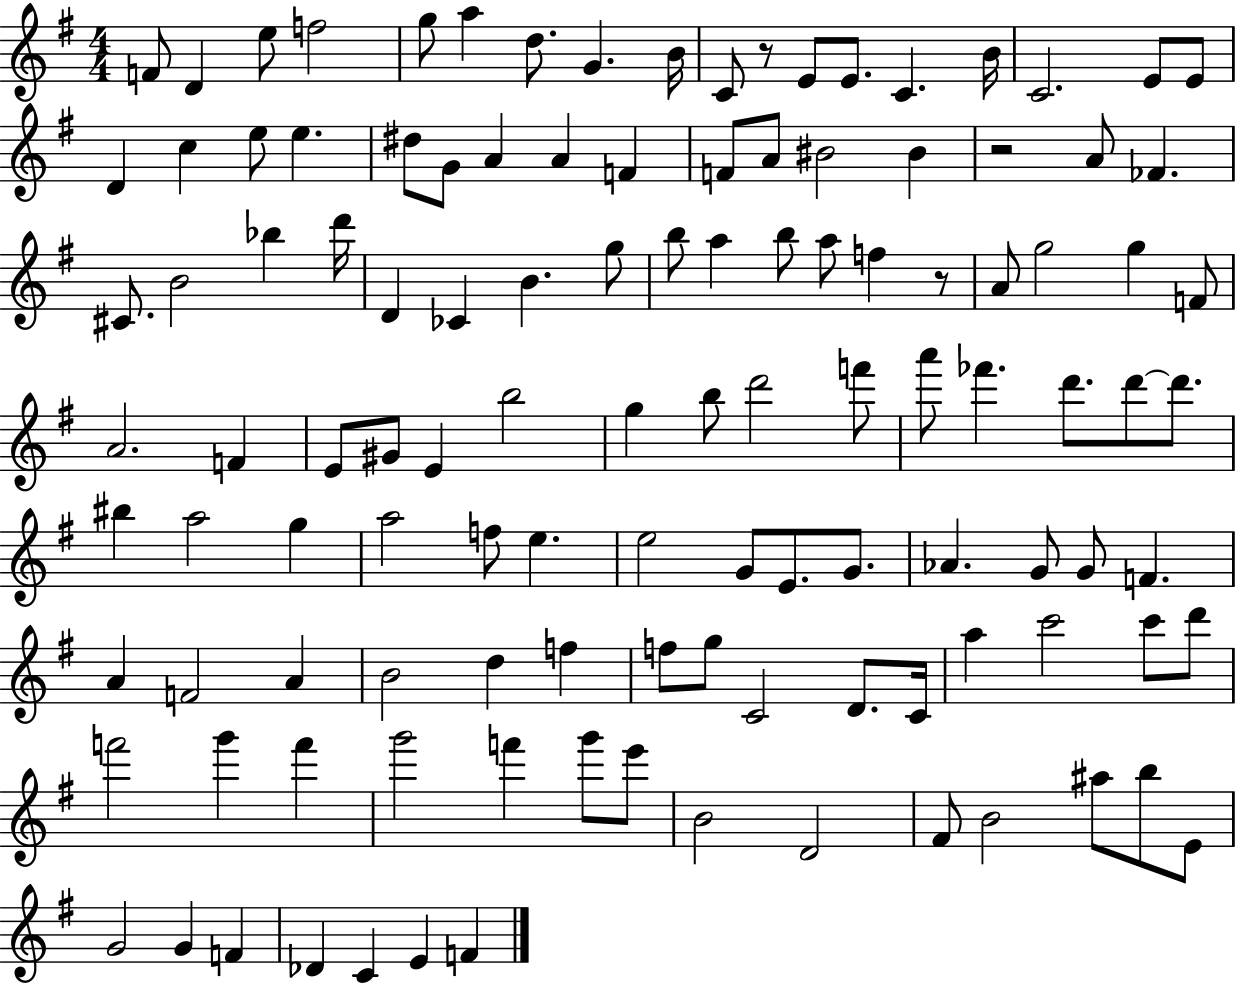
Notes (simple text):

F4/e D4/q E5/e F5/h G5/e A5/q D5/e. G4/q. B4/s C4/e R/e E4/e E4/e. C4/q. B4/s C4/h. E4/e E4/e D4/q C5/q E5/e E5/q. D#5/e G4/e A4/q A4/q F4/q F4/e A4/e B#4/h B#4/q R/h A4/e Fb4/q. C#4/e. B4/h Bb5/q D6/s D4/q Cb4/q B4/q. G5/e B5/e A5/q B5/e A5/e F5/q R/e A4/e G5/h G5/q F4/e A4/h. F4/q E4/e G#4/e E4/q B5/h G5/q B5/e D6/h F6/e A6/e Fb6/q. D6/e. D6/e D6/e. B#5/q A5/h G5/q A5/h F5/e E5/q. E5/h G4/e E4/e. G4/e. Ab4/q. G4/e G4/e F4/q. A4/q F4/h A4/q B4/h D5/q F5/q F5/e G5/e C4/h D4/e. C4/s A5/q C6/h C6/e D6/e F6/h G6/q F6/q G6/h F6/q G6/e E6/e B4/h D4/h F#4/e B4/h A#5/e B5/e E4/e G4/h G4/q F4/q Db4/q C4/q E4/q F4/q